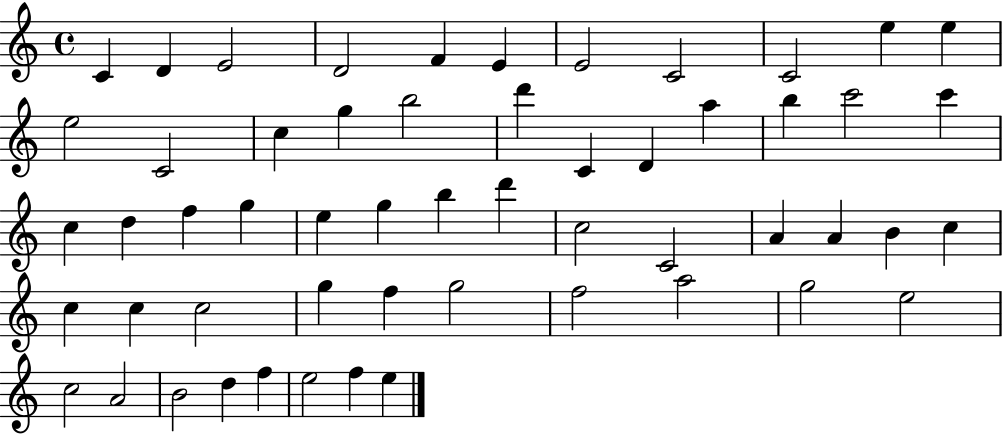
{
  \clef treble
  \time 4/4
  \defaultTimeSignature
  \key c \major
  c'4 d'4 e'2 | d'2 f'4 e'4 | e'2 c'2 | c'2 e''4 e''4 | \break e''2 c'2 | c''4 g''4 b''2 | d'''4 c'4 d'4 a''4 | b''4 c'''2 c'''4 | \break c''4 d''4 f''4 g''4 | e''4 g''4 b''4 d'''4 | c''2 c'2 | a'4 a'4 b'4 c''4 | \break c''4 c''4 c''2 | g''4 f''4 g''2 | f''2 a''2 | g''2 e''2 | \break c''2 a'2 | b'2 d''4 f''4 | e''2 f''4 e''4 | \bar "|."
}